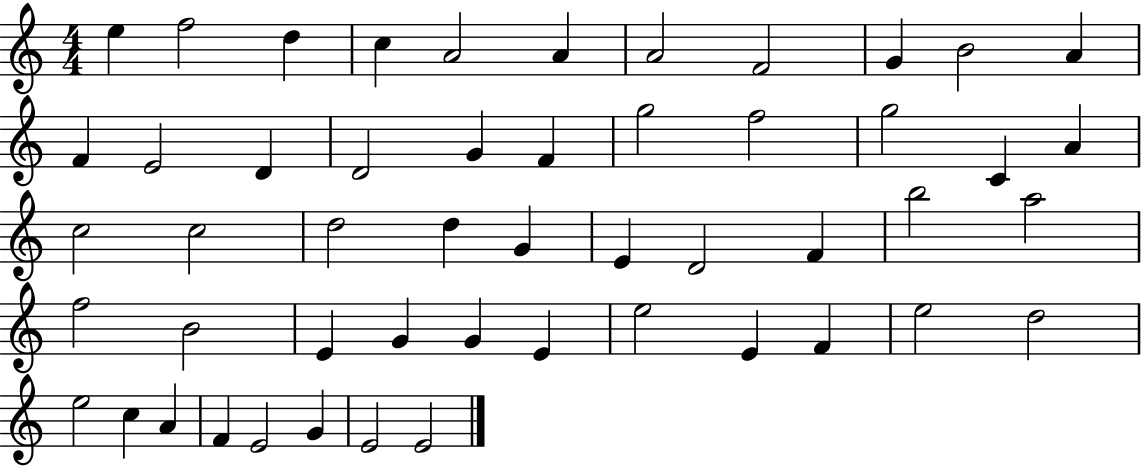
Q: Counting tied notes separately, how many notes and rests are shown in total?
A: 51